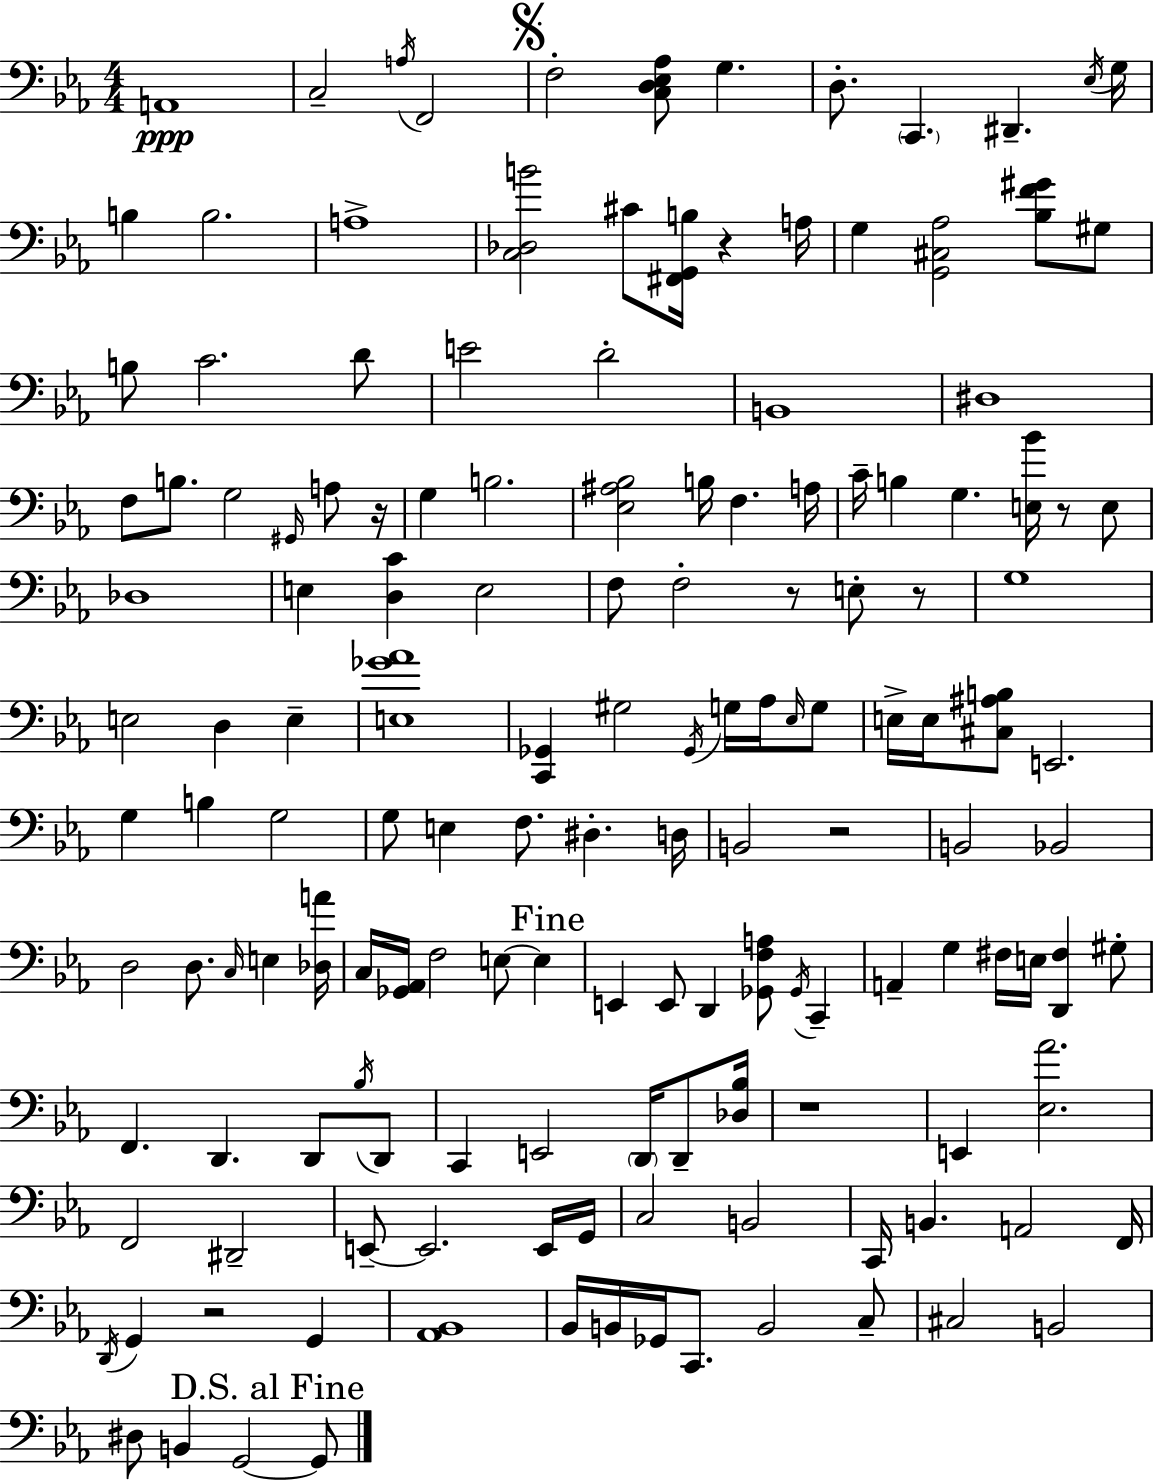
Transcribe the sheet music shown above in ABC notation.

X:1
T:
M:4/4
L:1/8
K:Eb clef=bass
!ppp!=A,,8 | !tenuto!C,4 {/=A,/2} F,,4 !segno!| .F,4 [C,D,E,A,] G,3 | .D,3/2 C,,3 !tenuto!^D,,3 {/E,/2} G,/2 |
=B,2 =B,6 | !accent!=A,8 | [C,_D,=B]4 ^C [^F,,G,,=B,]/2 z2 =A,/2 | G,2 [G,,^C,A,]4 [B,F^G] ^G, |
=B, C6 D | =E4 .D4 | =B,,8 | ^D,8 |
F, =B,3/2 G,4 {^G,,/2} =A, z/2 | G,2 =B,6 | [E,^A,B,]4 =B,/2 F,3 =A,/2 | !tenuto!C/2 =B,2 G,3 [=E,_B]/2 z =E, |
_D,8 | =E,2 [D,C]2 =E,4 | F, .F,4 z .=E, z | G,8 |
=E,4 D,2 !tenuto!=E,2 | [=E,_GA]8 | [C,,_G,,]2 ^G,4 {/_G,,/2} =G,/2 A,/2 {E,/2} =G, | !accent!=E,/2 =E,/2 [^C,^A,=B,] =E,,6 |
G,2 =B,2 G,4 | G, =E,2 F,3/2 .^D,3 =D,/2 | =B,,4 z4 | =B,,4 _B,,4 |
D,4 D,3/2 {C,/2} =E,2 [_D,=A]/2 | C,/2 [_G,,A,,]/2 F,4 =E,- =E,2 "^Fine"| =E,,2 =E,, D,,2 [_G,,F,=A,] {/_G,,/2} !tenuto!C,,2 | !tenuto!=A,,2 G,2 ^F,/2 =E,/2 [D,,^F,]2 .^G, |
F,,3 D,,3 D,, {/B,/2} D,, | C,,2 =E,,4 D,,/2 !tenuto!D,, [_D,B,]/2 | z8 | =E,,2 [_E,A]6 |
F,,4 !tenuto!^D,,4 | !tenuto!=E,,- =E,,6 =E,,/2 G,,/2 | C,4 =B,,4 | C,,/2 =B,,3 =A,,4 F,,/2 |
{/D,,/2} G,,2 z4 G,,2 | [A,,B,,]8 | B,,/2 =B,,/2 _G,,/2 C,,3/2 =B,,4 !tenuto!C, | ^C,4 =B,,4 |
^D, =B,,2 G,,4- G,, "^D.S. al Fine"|]